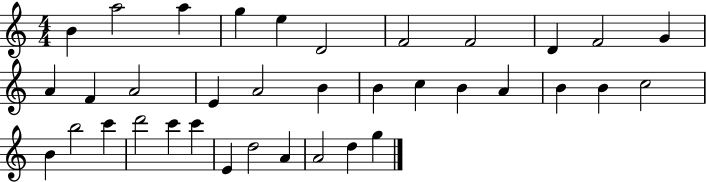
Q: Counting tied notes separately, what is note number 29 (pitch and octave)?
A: C6